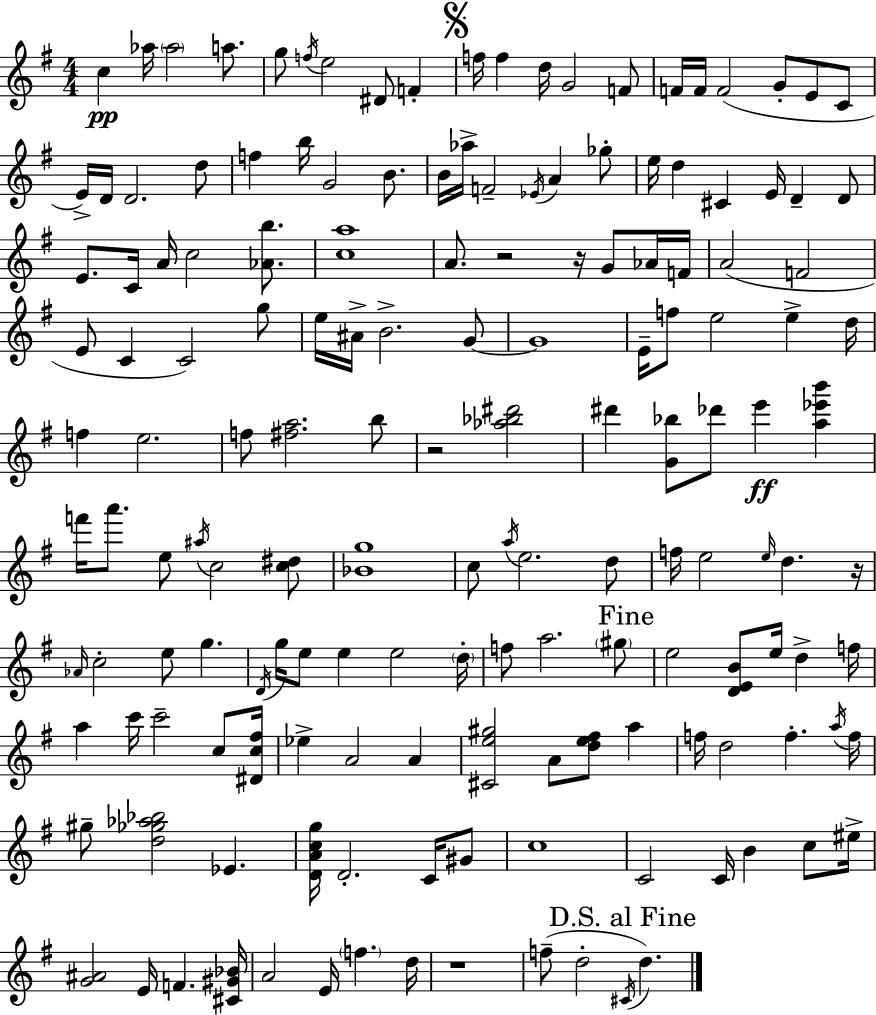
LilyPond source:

{
  \clef treble
  \numericTimeSignature
  \time 4/4
  \key g \major
  c''4\pp aes''16 \parenthesize aes''2 a''8. | g''8 \acciaccatura { f''16 } e''2 dis'8 f'4-. | \mark \markup { \musicglyph "scripts.segno" } f''16 f''4 d''16 g'2 f'8 | f'16 f'16 f'2( g'8-. e'8 c'8 | \break e'16->) d'16 d'2. d''8 | f''4 b''16 g'2 b'8. | b'16 aes''16-> f'2-- \acciaccatura { ees'16 } a'4 ges''8-. | e''16 d''4 cis'4 e'16 d'4-- d'8 | \break e'8. c'16 a'16 c''2 <aes' b''>8. | <c'' a''>1 | a'8. r2 r16 g'8 aes'16 f'16 | a'2( f'2 | \break e'8 c'4 c'2) g''8 | e''16 ais'16-> b'2.-> g'8~ | g'1 | e'16-- f''8 e''2 e''4-> d''16 | \break f''4 e''2. | f''8 <fis'' a''>2. b''8 | r2 <aes'' bes'' dis'''>2 | dis'''4 <g' bes''>8 des'''8 e'''4\ff <a'' ees''' b'''>4 | \break f'''16 a'''8. e''8 \acciaccatura { ais''16 } c''2 <c'' dis''>8 | <bes' g''>1 | c''8 \acciaccatura { a''16 } e''2. d''8 | f''16 e''2 \grace { e''16 } d''4. r16 | \break \grace { aes'16 } c''2-. e''8 g''4. | \acciaccatura { d'16 } g''16 e''8 e''4 e''2 \parenthesize d''16-. | f''8 a''2. \parenthesize gis''8 | \once \override Score.RehearsalMark.break-visibility = #begin-of-line-invisible \once \override Score.RehearsalMark.self-alignment-X = #RIGHT \mark "Fine" e''2 <d' e' b'>8 e''16 d''4-> f''16 | \break a''4 c'''16 c'''2-- c''8 <dis' c'' fis''>16 | ees''4-> a'2 a'4 | <cis' e'' gis''>2 a'8 <d'' e'' fis''>8 a''4 | f''16 d''2 f''4.-. \acciaccatura { a''16 } f''16 | \break gis''8-- <d'' ges'' aes'' bes''>2 ees'4. | <d' a' c'' g''>16 d'2.-. c'16 gis'8 | c''1 | c'2 c'16 b'4 c''8 eis''16-> | \break <g' ais'>2 e'16 f'4. <cis' gis' bes'>16 | a'2 e'16 \parenthesize f''4. d''16 | r1 | f''8--( d''2-. \acciaccatura { cis'16 } d''4.) | \break \once \override Score.RehearsalMark.break-visibility = #begin-of-line-invisible \once \override Score.RehearsalMark.self-alignment-X = #RIGHT \mark "D.S. al Fine" \bar "|."
}